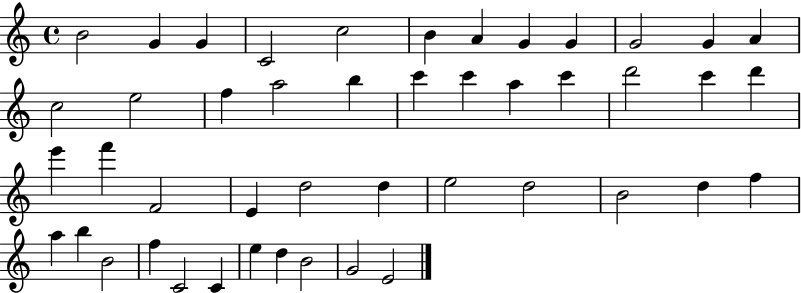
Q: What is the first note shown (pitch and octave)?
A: B4